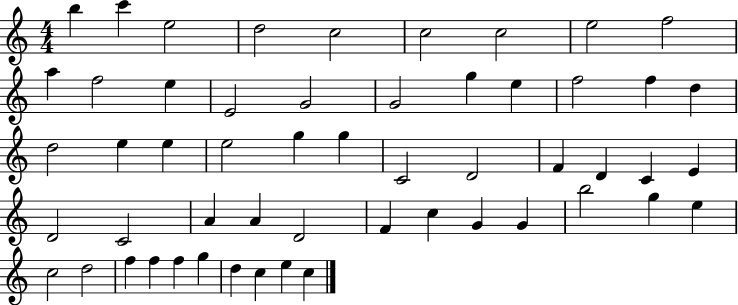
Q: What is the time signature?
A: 4/4